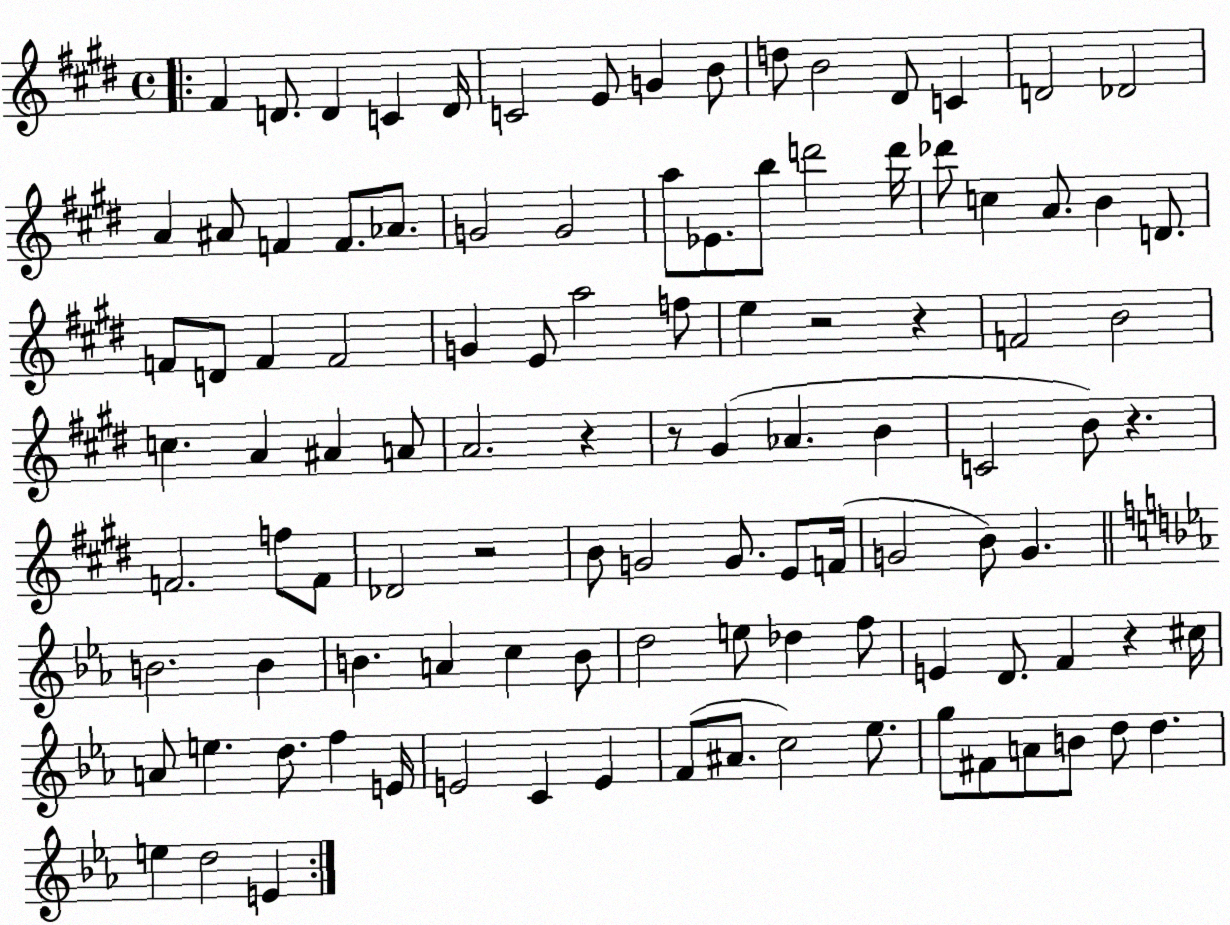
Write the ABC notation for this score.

X:1
T:
M:C
L:1/8
K:E
|: F2 =D3/2 =D2 =C2 =D/2 | =C4 E =G2 B | =d B4 ^D =C2 | =D4 _D4 |
A2 ^A =F2 =F3/2 _A3/2 | =G4 =G4 | a _E3/2 b =d'4 =d'/2 | _d' =c2 A3/2 B2 =D3/2 |
=F =D =F2 =F4 | =G2 E a4 =f | e2 z4 z2 | =F4 B4 |
=c3 A2 ^A2 =A | A6 z2 | z (G2 _A3 B2 | =C4 B) z3 |
=F6 =f =F | _D4 z4 | B =G4 =G3/2 E (=F/2 | =G4 B) =G3 ||
K:Eb
=B6 =B2 | =B3 =A2 c2 =B | d4 =e _d2 f | =E2 D3/2 F2 z2 ^c/2 |
=A =e3 d3/2 f2 =E/2 | =E4 C2 =E2 | (F ^A3/2 c4) e3/2 | g ^F =A =B d d3 |
=e2 d4 =E2 :|